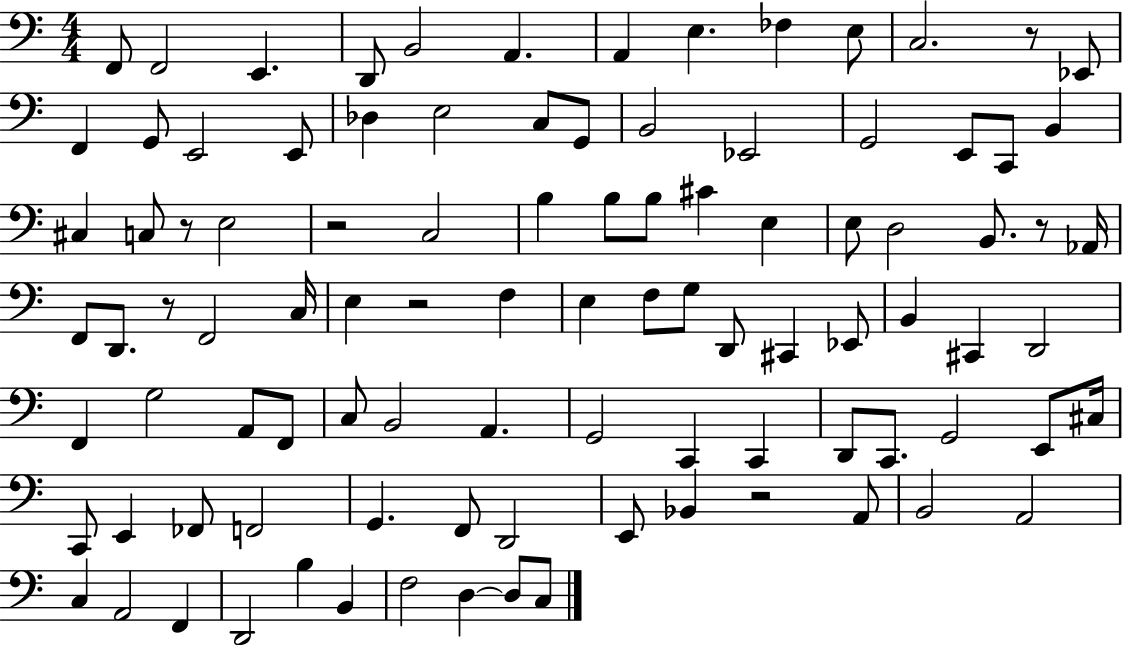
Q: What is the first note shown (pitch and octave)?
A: F2